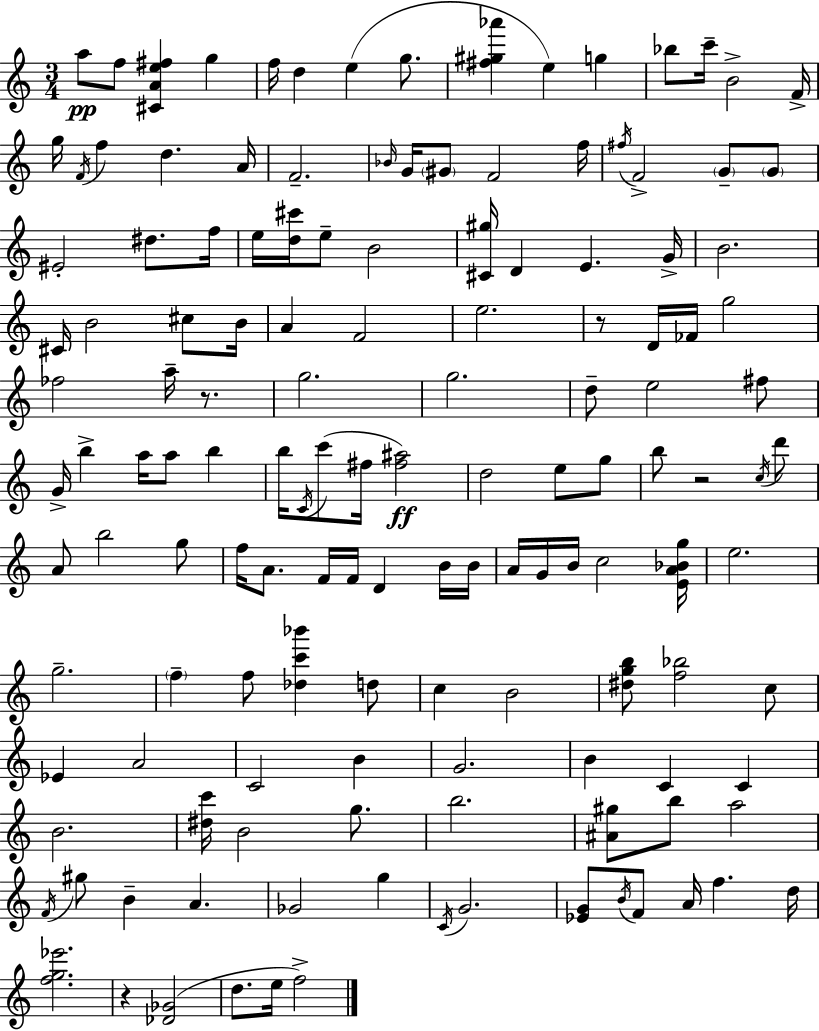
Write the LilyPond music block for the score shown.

{
  \clef treble
  \numericTimeSignature
  \time 3/4
  \key c \major
  a''8\pp f''8 <cis' a' e'' fis''>4 g''4 | f''16 d''4 e''4( g''8. | <fis'' gis'' aes'''>4 e''4) g''4 | bes''8 c'''16-- b'2-> f'16-> | \break g''16 \acciaccatura { f'16 } f''4 d''4. a'16 | f'2.-- | \grace { bes'16 } g'16 \parenthesize gis'8 f'2 f''16 | \acciaccatura { fis''16 } f'2-> \parenthesize g'8-- \parenthesize g'8 | \break eis'2-. dis''8. f''16 | e''16 <d'' cis'''>16 e''8-- b'2 | <cis' gis''>16 d'4 e'4. g'16-> | b'2. | \break cis'16 b'2 cis''8 b'16 | a'4 f'2 | e''2. | r8 d'16 fes'16 g''2 | \break fes''2 a''16-- r8. | g''2. | g''2. | d''8-- e''2 fis''8 | \break g'16-> b''4-> a''16 a''8 b''4 | b''16 \acciaccatura { c'16 } c'''8( fis''16 <fis'' ais''>2\ff) | d''2 e''8 g''8 | b''8 r2 \acciaccatura { c''16 } d'''8 | \break a'8 b''2 g''8 | f''16 a'8. f'16 f'16 d'4 b'16 b'16 | a'16 g'16 b'16 c''2 <e' a' bes' g''>16 | e''2. | \break g''2.-- | \parenthesize f''4-- f''8 <des'' c''' bes'''>4 d''8 | c''4 b'2 | <dis'' g'' b''>8 <f'' bes''>2 c''8 | \break ees'4 a'2 | c'2 b'4 | g'2. | b'4 c'4 c'4 | \break b'2. | <dis'' c'''>16 b'2 g''8. | b''2. | <ais' gis''>8 b''8 a''2 | \break \acciaccatura { f'16 } gis''8 b'4-- a'4. | ges'2 g''4 | \acciaccatura { c'16 } g'2. | <ees' g'>8 \acciaccatura { b'16 } f'8 a'16 f''4. d''16 | \break <f'' g'' ees'''>2. | r4 <des' ges'>2( | d''8. e''16 f''2->) | \bar "|."
}